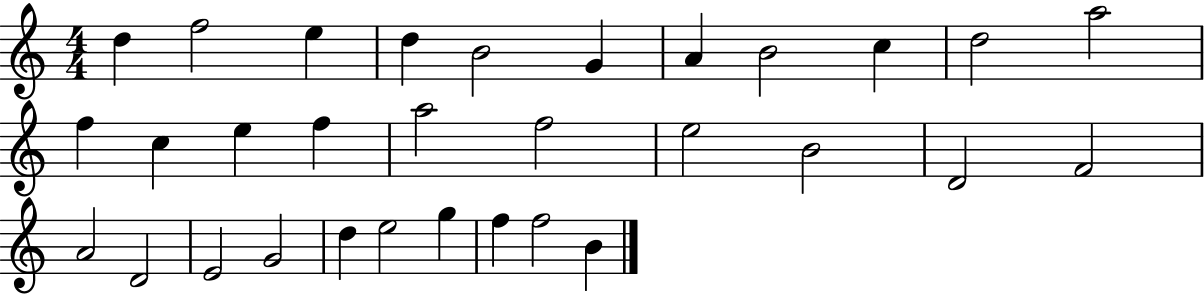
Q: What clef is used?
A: treble